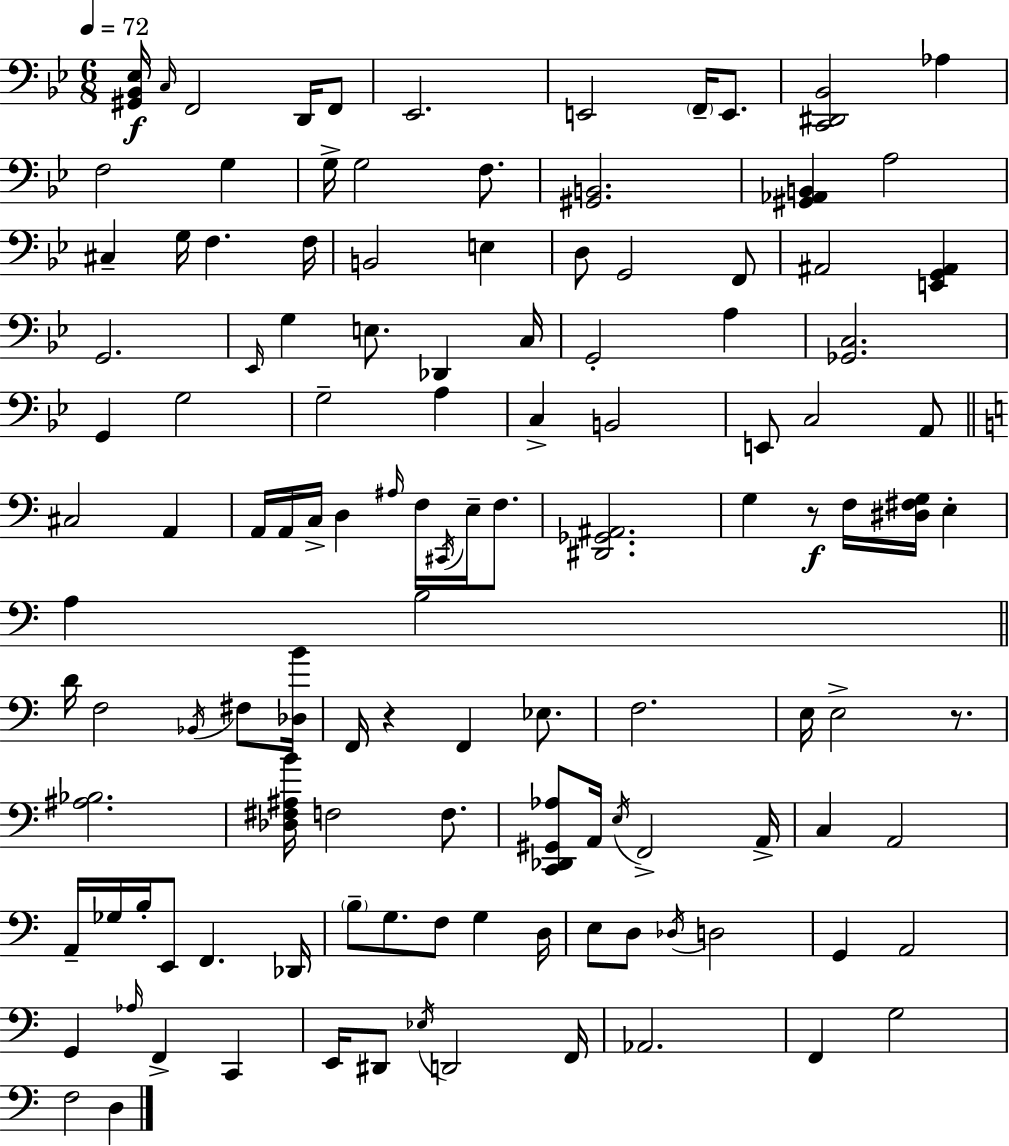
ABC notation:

X:1
T:
M:6/8
L:1/8
Q:1/4=72
K:Bb clef=bass
!f![^G,,B,,E,]/2 {C,/2} F,,4 D,,/2 F,, | E,,6 | =E,,4 !tenuto!F,,/2 =E,,3/2 | [C,,^D,,B,,]4 _A,2 |
F,4 G,2 | !accent!G,/2 G,4 F,3/2 | [^G,,=B,,]6 | [^G,,_A,,=B,,]2 =A,4 |
!tenuto!^C,2 G,/2 F,3 F,/2 | =B,,4 =E,2 | D, G,,4 F,, | ^A,,4 [=E,,G,,^A,,]2 |
G,,6 | {E,,/2} G,2 =E,3/2 _D,,2 C,/2 | .G,,4 A,2 | [_G,,C,]6 |
G,,2 G,4 | !tenuto!G,4 A,2 | !accent!C,2 =B,,4 | =E,, C,4 A,, ||
K:C clef=bass
^C,4 A,,2 | A,,/2 A,,/2 !accent!C,/2 D,2 {^A,/2} F,/2 {/^C,,/2} !tenuto!E,/2 F,3/2 | [^D,,_G,,^A,,]6 | G,2 !f!z F,/2 [^D,^F,G,]/2 .E,2 |
A,2 B,4 ||
K:C clef=bass
D/2 F,4 {/_B,,/2} ^F, [_D,=B]/2 | F,,/2 z2 F,,2 _E,3/2 | F,6 | E,/2 !accent!E,4 z3/2 |
[^A,_B,]6 | [_D,^F,^A,B]/2 =F,4 =F,3/2 | [C,,_D,,^G,,_A,] =A,,/2 {/E,/2} !accent!F,,4 !accent!=A,,/2 | C,2 A,,4 |
!tenuto!A,,/2 _G,/2 .B,/2 E,, F,,3 _D,,/2 | !tenuto!B, G,3/2 F, G,2 D,/2 | E, D, {/_D,/2} =D,4 | G,,2 A,,4 |
G,,2 {_A,/2} !accent!F,,2 C,,2 | E,,/2 ^D,, {/_E,/2} =D,,4 F,,/2 | _A,,6 | F,,2 G,4 |
F,4 D,2 |]